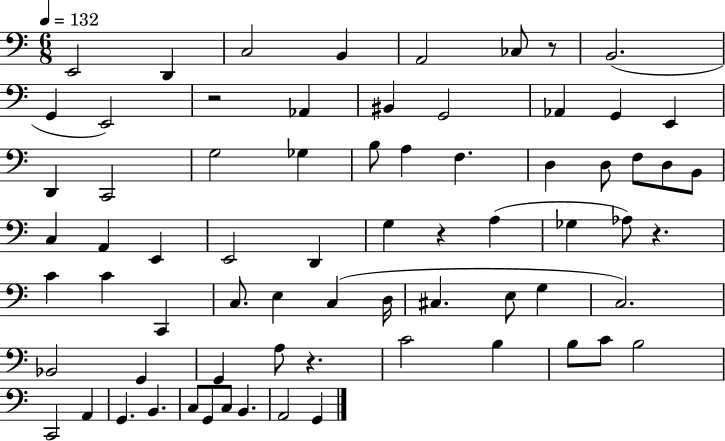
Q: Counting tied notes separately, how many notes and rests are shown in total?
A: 71